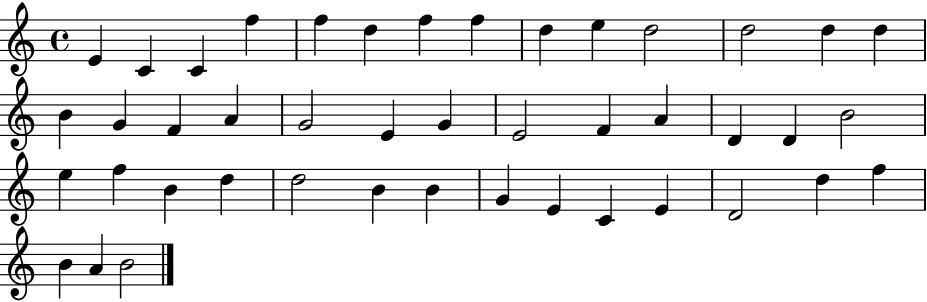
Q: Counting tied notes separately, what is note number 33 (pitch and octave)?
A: B4